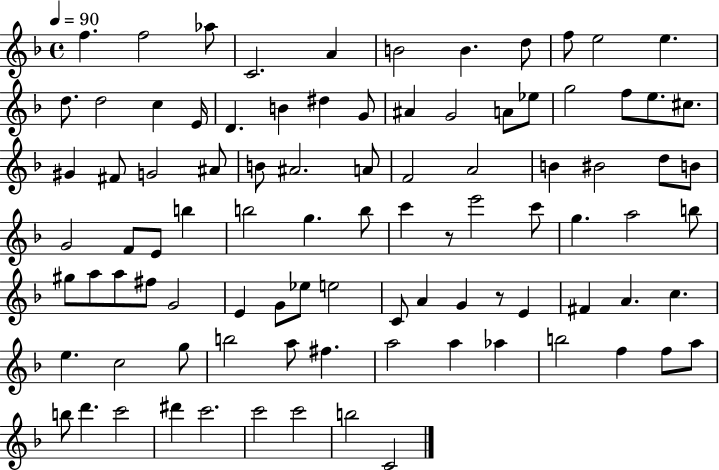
{
  \clef treble
  \time 4/4
  \defaultTimeSignature
  \key f \major
  \tempo 4 = 90
  f''4. f''2 aes''8 | c'2. a'4 | b'2 b'4. d''8 | f''8 e''2 e''4. | \break d''8. d''2 c''4 e'16 | d'4. b'4 dis''4 g'8 | ais'4 g'2 a'8 ees''8 | g''2 f''8 e''8. cis''8. | \break gis'4 fis'8 g'2 ais'8 | b'8 ais'2. a'8 | f'2 a'2 | b'4 bis'2 d''8 b'8 | \break g'2 f'8 e'8 b''4 | b''2 g''4. b''8 | c'''4 r8 e'''2 c'''8 | g''4. a''2 b''8 | \break gis''8 a''8 a''8 fis''8 g'2 | e'4 g'8 ees''8 e''2 | c'8 a'4 g'4 r8 e'4 | fis'4 a'4. c''4. | \break e''4. c''2 g''8 | b''2 a''8 fis''4. | a''2 a''4 aes''4 | b''2 f''4 f''8 a''8 | \break b''8 d'''4. c'''2 | dis'''4 c'''2. | c'''2 c'''2 | b''2 c'2 | \break \bar "|."
}